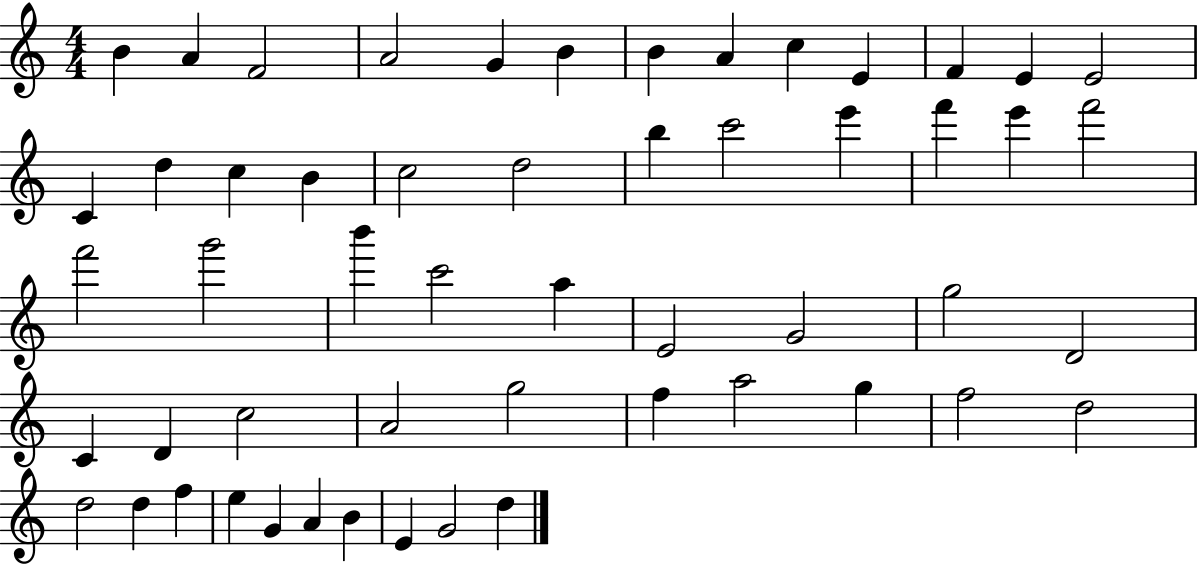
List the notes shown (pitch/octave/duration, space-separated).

B4/q A4/q F4/h A4/h G4/q B4/q B4/q A4/q C5/q E4/q F4/q E4/q E4/h C4/q D5/q C5/q B4/q C5/h D5/h B5/q C6/h E6/q F6/q E6/q F6/h F6/h G6/h B6/q C6/h A5/q E4/h G4/h G5/h D4/h C4/q D4/q C5/h A4/h G5/h F5/q A5/h G5/q F5/h D5/h D5/h D5/q F5/q E5/q G4/q A4/q B4/q E4/q G4/h D5/q